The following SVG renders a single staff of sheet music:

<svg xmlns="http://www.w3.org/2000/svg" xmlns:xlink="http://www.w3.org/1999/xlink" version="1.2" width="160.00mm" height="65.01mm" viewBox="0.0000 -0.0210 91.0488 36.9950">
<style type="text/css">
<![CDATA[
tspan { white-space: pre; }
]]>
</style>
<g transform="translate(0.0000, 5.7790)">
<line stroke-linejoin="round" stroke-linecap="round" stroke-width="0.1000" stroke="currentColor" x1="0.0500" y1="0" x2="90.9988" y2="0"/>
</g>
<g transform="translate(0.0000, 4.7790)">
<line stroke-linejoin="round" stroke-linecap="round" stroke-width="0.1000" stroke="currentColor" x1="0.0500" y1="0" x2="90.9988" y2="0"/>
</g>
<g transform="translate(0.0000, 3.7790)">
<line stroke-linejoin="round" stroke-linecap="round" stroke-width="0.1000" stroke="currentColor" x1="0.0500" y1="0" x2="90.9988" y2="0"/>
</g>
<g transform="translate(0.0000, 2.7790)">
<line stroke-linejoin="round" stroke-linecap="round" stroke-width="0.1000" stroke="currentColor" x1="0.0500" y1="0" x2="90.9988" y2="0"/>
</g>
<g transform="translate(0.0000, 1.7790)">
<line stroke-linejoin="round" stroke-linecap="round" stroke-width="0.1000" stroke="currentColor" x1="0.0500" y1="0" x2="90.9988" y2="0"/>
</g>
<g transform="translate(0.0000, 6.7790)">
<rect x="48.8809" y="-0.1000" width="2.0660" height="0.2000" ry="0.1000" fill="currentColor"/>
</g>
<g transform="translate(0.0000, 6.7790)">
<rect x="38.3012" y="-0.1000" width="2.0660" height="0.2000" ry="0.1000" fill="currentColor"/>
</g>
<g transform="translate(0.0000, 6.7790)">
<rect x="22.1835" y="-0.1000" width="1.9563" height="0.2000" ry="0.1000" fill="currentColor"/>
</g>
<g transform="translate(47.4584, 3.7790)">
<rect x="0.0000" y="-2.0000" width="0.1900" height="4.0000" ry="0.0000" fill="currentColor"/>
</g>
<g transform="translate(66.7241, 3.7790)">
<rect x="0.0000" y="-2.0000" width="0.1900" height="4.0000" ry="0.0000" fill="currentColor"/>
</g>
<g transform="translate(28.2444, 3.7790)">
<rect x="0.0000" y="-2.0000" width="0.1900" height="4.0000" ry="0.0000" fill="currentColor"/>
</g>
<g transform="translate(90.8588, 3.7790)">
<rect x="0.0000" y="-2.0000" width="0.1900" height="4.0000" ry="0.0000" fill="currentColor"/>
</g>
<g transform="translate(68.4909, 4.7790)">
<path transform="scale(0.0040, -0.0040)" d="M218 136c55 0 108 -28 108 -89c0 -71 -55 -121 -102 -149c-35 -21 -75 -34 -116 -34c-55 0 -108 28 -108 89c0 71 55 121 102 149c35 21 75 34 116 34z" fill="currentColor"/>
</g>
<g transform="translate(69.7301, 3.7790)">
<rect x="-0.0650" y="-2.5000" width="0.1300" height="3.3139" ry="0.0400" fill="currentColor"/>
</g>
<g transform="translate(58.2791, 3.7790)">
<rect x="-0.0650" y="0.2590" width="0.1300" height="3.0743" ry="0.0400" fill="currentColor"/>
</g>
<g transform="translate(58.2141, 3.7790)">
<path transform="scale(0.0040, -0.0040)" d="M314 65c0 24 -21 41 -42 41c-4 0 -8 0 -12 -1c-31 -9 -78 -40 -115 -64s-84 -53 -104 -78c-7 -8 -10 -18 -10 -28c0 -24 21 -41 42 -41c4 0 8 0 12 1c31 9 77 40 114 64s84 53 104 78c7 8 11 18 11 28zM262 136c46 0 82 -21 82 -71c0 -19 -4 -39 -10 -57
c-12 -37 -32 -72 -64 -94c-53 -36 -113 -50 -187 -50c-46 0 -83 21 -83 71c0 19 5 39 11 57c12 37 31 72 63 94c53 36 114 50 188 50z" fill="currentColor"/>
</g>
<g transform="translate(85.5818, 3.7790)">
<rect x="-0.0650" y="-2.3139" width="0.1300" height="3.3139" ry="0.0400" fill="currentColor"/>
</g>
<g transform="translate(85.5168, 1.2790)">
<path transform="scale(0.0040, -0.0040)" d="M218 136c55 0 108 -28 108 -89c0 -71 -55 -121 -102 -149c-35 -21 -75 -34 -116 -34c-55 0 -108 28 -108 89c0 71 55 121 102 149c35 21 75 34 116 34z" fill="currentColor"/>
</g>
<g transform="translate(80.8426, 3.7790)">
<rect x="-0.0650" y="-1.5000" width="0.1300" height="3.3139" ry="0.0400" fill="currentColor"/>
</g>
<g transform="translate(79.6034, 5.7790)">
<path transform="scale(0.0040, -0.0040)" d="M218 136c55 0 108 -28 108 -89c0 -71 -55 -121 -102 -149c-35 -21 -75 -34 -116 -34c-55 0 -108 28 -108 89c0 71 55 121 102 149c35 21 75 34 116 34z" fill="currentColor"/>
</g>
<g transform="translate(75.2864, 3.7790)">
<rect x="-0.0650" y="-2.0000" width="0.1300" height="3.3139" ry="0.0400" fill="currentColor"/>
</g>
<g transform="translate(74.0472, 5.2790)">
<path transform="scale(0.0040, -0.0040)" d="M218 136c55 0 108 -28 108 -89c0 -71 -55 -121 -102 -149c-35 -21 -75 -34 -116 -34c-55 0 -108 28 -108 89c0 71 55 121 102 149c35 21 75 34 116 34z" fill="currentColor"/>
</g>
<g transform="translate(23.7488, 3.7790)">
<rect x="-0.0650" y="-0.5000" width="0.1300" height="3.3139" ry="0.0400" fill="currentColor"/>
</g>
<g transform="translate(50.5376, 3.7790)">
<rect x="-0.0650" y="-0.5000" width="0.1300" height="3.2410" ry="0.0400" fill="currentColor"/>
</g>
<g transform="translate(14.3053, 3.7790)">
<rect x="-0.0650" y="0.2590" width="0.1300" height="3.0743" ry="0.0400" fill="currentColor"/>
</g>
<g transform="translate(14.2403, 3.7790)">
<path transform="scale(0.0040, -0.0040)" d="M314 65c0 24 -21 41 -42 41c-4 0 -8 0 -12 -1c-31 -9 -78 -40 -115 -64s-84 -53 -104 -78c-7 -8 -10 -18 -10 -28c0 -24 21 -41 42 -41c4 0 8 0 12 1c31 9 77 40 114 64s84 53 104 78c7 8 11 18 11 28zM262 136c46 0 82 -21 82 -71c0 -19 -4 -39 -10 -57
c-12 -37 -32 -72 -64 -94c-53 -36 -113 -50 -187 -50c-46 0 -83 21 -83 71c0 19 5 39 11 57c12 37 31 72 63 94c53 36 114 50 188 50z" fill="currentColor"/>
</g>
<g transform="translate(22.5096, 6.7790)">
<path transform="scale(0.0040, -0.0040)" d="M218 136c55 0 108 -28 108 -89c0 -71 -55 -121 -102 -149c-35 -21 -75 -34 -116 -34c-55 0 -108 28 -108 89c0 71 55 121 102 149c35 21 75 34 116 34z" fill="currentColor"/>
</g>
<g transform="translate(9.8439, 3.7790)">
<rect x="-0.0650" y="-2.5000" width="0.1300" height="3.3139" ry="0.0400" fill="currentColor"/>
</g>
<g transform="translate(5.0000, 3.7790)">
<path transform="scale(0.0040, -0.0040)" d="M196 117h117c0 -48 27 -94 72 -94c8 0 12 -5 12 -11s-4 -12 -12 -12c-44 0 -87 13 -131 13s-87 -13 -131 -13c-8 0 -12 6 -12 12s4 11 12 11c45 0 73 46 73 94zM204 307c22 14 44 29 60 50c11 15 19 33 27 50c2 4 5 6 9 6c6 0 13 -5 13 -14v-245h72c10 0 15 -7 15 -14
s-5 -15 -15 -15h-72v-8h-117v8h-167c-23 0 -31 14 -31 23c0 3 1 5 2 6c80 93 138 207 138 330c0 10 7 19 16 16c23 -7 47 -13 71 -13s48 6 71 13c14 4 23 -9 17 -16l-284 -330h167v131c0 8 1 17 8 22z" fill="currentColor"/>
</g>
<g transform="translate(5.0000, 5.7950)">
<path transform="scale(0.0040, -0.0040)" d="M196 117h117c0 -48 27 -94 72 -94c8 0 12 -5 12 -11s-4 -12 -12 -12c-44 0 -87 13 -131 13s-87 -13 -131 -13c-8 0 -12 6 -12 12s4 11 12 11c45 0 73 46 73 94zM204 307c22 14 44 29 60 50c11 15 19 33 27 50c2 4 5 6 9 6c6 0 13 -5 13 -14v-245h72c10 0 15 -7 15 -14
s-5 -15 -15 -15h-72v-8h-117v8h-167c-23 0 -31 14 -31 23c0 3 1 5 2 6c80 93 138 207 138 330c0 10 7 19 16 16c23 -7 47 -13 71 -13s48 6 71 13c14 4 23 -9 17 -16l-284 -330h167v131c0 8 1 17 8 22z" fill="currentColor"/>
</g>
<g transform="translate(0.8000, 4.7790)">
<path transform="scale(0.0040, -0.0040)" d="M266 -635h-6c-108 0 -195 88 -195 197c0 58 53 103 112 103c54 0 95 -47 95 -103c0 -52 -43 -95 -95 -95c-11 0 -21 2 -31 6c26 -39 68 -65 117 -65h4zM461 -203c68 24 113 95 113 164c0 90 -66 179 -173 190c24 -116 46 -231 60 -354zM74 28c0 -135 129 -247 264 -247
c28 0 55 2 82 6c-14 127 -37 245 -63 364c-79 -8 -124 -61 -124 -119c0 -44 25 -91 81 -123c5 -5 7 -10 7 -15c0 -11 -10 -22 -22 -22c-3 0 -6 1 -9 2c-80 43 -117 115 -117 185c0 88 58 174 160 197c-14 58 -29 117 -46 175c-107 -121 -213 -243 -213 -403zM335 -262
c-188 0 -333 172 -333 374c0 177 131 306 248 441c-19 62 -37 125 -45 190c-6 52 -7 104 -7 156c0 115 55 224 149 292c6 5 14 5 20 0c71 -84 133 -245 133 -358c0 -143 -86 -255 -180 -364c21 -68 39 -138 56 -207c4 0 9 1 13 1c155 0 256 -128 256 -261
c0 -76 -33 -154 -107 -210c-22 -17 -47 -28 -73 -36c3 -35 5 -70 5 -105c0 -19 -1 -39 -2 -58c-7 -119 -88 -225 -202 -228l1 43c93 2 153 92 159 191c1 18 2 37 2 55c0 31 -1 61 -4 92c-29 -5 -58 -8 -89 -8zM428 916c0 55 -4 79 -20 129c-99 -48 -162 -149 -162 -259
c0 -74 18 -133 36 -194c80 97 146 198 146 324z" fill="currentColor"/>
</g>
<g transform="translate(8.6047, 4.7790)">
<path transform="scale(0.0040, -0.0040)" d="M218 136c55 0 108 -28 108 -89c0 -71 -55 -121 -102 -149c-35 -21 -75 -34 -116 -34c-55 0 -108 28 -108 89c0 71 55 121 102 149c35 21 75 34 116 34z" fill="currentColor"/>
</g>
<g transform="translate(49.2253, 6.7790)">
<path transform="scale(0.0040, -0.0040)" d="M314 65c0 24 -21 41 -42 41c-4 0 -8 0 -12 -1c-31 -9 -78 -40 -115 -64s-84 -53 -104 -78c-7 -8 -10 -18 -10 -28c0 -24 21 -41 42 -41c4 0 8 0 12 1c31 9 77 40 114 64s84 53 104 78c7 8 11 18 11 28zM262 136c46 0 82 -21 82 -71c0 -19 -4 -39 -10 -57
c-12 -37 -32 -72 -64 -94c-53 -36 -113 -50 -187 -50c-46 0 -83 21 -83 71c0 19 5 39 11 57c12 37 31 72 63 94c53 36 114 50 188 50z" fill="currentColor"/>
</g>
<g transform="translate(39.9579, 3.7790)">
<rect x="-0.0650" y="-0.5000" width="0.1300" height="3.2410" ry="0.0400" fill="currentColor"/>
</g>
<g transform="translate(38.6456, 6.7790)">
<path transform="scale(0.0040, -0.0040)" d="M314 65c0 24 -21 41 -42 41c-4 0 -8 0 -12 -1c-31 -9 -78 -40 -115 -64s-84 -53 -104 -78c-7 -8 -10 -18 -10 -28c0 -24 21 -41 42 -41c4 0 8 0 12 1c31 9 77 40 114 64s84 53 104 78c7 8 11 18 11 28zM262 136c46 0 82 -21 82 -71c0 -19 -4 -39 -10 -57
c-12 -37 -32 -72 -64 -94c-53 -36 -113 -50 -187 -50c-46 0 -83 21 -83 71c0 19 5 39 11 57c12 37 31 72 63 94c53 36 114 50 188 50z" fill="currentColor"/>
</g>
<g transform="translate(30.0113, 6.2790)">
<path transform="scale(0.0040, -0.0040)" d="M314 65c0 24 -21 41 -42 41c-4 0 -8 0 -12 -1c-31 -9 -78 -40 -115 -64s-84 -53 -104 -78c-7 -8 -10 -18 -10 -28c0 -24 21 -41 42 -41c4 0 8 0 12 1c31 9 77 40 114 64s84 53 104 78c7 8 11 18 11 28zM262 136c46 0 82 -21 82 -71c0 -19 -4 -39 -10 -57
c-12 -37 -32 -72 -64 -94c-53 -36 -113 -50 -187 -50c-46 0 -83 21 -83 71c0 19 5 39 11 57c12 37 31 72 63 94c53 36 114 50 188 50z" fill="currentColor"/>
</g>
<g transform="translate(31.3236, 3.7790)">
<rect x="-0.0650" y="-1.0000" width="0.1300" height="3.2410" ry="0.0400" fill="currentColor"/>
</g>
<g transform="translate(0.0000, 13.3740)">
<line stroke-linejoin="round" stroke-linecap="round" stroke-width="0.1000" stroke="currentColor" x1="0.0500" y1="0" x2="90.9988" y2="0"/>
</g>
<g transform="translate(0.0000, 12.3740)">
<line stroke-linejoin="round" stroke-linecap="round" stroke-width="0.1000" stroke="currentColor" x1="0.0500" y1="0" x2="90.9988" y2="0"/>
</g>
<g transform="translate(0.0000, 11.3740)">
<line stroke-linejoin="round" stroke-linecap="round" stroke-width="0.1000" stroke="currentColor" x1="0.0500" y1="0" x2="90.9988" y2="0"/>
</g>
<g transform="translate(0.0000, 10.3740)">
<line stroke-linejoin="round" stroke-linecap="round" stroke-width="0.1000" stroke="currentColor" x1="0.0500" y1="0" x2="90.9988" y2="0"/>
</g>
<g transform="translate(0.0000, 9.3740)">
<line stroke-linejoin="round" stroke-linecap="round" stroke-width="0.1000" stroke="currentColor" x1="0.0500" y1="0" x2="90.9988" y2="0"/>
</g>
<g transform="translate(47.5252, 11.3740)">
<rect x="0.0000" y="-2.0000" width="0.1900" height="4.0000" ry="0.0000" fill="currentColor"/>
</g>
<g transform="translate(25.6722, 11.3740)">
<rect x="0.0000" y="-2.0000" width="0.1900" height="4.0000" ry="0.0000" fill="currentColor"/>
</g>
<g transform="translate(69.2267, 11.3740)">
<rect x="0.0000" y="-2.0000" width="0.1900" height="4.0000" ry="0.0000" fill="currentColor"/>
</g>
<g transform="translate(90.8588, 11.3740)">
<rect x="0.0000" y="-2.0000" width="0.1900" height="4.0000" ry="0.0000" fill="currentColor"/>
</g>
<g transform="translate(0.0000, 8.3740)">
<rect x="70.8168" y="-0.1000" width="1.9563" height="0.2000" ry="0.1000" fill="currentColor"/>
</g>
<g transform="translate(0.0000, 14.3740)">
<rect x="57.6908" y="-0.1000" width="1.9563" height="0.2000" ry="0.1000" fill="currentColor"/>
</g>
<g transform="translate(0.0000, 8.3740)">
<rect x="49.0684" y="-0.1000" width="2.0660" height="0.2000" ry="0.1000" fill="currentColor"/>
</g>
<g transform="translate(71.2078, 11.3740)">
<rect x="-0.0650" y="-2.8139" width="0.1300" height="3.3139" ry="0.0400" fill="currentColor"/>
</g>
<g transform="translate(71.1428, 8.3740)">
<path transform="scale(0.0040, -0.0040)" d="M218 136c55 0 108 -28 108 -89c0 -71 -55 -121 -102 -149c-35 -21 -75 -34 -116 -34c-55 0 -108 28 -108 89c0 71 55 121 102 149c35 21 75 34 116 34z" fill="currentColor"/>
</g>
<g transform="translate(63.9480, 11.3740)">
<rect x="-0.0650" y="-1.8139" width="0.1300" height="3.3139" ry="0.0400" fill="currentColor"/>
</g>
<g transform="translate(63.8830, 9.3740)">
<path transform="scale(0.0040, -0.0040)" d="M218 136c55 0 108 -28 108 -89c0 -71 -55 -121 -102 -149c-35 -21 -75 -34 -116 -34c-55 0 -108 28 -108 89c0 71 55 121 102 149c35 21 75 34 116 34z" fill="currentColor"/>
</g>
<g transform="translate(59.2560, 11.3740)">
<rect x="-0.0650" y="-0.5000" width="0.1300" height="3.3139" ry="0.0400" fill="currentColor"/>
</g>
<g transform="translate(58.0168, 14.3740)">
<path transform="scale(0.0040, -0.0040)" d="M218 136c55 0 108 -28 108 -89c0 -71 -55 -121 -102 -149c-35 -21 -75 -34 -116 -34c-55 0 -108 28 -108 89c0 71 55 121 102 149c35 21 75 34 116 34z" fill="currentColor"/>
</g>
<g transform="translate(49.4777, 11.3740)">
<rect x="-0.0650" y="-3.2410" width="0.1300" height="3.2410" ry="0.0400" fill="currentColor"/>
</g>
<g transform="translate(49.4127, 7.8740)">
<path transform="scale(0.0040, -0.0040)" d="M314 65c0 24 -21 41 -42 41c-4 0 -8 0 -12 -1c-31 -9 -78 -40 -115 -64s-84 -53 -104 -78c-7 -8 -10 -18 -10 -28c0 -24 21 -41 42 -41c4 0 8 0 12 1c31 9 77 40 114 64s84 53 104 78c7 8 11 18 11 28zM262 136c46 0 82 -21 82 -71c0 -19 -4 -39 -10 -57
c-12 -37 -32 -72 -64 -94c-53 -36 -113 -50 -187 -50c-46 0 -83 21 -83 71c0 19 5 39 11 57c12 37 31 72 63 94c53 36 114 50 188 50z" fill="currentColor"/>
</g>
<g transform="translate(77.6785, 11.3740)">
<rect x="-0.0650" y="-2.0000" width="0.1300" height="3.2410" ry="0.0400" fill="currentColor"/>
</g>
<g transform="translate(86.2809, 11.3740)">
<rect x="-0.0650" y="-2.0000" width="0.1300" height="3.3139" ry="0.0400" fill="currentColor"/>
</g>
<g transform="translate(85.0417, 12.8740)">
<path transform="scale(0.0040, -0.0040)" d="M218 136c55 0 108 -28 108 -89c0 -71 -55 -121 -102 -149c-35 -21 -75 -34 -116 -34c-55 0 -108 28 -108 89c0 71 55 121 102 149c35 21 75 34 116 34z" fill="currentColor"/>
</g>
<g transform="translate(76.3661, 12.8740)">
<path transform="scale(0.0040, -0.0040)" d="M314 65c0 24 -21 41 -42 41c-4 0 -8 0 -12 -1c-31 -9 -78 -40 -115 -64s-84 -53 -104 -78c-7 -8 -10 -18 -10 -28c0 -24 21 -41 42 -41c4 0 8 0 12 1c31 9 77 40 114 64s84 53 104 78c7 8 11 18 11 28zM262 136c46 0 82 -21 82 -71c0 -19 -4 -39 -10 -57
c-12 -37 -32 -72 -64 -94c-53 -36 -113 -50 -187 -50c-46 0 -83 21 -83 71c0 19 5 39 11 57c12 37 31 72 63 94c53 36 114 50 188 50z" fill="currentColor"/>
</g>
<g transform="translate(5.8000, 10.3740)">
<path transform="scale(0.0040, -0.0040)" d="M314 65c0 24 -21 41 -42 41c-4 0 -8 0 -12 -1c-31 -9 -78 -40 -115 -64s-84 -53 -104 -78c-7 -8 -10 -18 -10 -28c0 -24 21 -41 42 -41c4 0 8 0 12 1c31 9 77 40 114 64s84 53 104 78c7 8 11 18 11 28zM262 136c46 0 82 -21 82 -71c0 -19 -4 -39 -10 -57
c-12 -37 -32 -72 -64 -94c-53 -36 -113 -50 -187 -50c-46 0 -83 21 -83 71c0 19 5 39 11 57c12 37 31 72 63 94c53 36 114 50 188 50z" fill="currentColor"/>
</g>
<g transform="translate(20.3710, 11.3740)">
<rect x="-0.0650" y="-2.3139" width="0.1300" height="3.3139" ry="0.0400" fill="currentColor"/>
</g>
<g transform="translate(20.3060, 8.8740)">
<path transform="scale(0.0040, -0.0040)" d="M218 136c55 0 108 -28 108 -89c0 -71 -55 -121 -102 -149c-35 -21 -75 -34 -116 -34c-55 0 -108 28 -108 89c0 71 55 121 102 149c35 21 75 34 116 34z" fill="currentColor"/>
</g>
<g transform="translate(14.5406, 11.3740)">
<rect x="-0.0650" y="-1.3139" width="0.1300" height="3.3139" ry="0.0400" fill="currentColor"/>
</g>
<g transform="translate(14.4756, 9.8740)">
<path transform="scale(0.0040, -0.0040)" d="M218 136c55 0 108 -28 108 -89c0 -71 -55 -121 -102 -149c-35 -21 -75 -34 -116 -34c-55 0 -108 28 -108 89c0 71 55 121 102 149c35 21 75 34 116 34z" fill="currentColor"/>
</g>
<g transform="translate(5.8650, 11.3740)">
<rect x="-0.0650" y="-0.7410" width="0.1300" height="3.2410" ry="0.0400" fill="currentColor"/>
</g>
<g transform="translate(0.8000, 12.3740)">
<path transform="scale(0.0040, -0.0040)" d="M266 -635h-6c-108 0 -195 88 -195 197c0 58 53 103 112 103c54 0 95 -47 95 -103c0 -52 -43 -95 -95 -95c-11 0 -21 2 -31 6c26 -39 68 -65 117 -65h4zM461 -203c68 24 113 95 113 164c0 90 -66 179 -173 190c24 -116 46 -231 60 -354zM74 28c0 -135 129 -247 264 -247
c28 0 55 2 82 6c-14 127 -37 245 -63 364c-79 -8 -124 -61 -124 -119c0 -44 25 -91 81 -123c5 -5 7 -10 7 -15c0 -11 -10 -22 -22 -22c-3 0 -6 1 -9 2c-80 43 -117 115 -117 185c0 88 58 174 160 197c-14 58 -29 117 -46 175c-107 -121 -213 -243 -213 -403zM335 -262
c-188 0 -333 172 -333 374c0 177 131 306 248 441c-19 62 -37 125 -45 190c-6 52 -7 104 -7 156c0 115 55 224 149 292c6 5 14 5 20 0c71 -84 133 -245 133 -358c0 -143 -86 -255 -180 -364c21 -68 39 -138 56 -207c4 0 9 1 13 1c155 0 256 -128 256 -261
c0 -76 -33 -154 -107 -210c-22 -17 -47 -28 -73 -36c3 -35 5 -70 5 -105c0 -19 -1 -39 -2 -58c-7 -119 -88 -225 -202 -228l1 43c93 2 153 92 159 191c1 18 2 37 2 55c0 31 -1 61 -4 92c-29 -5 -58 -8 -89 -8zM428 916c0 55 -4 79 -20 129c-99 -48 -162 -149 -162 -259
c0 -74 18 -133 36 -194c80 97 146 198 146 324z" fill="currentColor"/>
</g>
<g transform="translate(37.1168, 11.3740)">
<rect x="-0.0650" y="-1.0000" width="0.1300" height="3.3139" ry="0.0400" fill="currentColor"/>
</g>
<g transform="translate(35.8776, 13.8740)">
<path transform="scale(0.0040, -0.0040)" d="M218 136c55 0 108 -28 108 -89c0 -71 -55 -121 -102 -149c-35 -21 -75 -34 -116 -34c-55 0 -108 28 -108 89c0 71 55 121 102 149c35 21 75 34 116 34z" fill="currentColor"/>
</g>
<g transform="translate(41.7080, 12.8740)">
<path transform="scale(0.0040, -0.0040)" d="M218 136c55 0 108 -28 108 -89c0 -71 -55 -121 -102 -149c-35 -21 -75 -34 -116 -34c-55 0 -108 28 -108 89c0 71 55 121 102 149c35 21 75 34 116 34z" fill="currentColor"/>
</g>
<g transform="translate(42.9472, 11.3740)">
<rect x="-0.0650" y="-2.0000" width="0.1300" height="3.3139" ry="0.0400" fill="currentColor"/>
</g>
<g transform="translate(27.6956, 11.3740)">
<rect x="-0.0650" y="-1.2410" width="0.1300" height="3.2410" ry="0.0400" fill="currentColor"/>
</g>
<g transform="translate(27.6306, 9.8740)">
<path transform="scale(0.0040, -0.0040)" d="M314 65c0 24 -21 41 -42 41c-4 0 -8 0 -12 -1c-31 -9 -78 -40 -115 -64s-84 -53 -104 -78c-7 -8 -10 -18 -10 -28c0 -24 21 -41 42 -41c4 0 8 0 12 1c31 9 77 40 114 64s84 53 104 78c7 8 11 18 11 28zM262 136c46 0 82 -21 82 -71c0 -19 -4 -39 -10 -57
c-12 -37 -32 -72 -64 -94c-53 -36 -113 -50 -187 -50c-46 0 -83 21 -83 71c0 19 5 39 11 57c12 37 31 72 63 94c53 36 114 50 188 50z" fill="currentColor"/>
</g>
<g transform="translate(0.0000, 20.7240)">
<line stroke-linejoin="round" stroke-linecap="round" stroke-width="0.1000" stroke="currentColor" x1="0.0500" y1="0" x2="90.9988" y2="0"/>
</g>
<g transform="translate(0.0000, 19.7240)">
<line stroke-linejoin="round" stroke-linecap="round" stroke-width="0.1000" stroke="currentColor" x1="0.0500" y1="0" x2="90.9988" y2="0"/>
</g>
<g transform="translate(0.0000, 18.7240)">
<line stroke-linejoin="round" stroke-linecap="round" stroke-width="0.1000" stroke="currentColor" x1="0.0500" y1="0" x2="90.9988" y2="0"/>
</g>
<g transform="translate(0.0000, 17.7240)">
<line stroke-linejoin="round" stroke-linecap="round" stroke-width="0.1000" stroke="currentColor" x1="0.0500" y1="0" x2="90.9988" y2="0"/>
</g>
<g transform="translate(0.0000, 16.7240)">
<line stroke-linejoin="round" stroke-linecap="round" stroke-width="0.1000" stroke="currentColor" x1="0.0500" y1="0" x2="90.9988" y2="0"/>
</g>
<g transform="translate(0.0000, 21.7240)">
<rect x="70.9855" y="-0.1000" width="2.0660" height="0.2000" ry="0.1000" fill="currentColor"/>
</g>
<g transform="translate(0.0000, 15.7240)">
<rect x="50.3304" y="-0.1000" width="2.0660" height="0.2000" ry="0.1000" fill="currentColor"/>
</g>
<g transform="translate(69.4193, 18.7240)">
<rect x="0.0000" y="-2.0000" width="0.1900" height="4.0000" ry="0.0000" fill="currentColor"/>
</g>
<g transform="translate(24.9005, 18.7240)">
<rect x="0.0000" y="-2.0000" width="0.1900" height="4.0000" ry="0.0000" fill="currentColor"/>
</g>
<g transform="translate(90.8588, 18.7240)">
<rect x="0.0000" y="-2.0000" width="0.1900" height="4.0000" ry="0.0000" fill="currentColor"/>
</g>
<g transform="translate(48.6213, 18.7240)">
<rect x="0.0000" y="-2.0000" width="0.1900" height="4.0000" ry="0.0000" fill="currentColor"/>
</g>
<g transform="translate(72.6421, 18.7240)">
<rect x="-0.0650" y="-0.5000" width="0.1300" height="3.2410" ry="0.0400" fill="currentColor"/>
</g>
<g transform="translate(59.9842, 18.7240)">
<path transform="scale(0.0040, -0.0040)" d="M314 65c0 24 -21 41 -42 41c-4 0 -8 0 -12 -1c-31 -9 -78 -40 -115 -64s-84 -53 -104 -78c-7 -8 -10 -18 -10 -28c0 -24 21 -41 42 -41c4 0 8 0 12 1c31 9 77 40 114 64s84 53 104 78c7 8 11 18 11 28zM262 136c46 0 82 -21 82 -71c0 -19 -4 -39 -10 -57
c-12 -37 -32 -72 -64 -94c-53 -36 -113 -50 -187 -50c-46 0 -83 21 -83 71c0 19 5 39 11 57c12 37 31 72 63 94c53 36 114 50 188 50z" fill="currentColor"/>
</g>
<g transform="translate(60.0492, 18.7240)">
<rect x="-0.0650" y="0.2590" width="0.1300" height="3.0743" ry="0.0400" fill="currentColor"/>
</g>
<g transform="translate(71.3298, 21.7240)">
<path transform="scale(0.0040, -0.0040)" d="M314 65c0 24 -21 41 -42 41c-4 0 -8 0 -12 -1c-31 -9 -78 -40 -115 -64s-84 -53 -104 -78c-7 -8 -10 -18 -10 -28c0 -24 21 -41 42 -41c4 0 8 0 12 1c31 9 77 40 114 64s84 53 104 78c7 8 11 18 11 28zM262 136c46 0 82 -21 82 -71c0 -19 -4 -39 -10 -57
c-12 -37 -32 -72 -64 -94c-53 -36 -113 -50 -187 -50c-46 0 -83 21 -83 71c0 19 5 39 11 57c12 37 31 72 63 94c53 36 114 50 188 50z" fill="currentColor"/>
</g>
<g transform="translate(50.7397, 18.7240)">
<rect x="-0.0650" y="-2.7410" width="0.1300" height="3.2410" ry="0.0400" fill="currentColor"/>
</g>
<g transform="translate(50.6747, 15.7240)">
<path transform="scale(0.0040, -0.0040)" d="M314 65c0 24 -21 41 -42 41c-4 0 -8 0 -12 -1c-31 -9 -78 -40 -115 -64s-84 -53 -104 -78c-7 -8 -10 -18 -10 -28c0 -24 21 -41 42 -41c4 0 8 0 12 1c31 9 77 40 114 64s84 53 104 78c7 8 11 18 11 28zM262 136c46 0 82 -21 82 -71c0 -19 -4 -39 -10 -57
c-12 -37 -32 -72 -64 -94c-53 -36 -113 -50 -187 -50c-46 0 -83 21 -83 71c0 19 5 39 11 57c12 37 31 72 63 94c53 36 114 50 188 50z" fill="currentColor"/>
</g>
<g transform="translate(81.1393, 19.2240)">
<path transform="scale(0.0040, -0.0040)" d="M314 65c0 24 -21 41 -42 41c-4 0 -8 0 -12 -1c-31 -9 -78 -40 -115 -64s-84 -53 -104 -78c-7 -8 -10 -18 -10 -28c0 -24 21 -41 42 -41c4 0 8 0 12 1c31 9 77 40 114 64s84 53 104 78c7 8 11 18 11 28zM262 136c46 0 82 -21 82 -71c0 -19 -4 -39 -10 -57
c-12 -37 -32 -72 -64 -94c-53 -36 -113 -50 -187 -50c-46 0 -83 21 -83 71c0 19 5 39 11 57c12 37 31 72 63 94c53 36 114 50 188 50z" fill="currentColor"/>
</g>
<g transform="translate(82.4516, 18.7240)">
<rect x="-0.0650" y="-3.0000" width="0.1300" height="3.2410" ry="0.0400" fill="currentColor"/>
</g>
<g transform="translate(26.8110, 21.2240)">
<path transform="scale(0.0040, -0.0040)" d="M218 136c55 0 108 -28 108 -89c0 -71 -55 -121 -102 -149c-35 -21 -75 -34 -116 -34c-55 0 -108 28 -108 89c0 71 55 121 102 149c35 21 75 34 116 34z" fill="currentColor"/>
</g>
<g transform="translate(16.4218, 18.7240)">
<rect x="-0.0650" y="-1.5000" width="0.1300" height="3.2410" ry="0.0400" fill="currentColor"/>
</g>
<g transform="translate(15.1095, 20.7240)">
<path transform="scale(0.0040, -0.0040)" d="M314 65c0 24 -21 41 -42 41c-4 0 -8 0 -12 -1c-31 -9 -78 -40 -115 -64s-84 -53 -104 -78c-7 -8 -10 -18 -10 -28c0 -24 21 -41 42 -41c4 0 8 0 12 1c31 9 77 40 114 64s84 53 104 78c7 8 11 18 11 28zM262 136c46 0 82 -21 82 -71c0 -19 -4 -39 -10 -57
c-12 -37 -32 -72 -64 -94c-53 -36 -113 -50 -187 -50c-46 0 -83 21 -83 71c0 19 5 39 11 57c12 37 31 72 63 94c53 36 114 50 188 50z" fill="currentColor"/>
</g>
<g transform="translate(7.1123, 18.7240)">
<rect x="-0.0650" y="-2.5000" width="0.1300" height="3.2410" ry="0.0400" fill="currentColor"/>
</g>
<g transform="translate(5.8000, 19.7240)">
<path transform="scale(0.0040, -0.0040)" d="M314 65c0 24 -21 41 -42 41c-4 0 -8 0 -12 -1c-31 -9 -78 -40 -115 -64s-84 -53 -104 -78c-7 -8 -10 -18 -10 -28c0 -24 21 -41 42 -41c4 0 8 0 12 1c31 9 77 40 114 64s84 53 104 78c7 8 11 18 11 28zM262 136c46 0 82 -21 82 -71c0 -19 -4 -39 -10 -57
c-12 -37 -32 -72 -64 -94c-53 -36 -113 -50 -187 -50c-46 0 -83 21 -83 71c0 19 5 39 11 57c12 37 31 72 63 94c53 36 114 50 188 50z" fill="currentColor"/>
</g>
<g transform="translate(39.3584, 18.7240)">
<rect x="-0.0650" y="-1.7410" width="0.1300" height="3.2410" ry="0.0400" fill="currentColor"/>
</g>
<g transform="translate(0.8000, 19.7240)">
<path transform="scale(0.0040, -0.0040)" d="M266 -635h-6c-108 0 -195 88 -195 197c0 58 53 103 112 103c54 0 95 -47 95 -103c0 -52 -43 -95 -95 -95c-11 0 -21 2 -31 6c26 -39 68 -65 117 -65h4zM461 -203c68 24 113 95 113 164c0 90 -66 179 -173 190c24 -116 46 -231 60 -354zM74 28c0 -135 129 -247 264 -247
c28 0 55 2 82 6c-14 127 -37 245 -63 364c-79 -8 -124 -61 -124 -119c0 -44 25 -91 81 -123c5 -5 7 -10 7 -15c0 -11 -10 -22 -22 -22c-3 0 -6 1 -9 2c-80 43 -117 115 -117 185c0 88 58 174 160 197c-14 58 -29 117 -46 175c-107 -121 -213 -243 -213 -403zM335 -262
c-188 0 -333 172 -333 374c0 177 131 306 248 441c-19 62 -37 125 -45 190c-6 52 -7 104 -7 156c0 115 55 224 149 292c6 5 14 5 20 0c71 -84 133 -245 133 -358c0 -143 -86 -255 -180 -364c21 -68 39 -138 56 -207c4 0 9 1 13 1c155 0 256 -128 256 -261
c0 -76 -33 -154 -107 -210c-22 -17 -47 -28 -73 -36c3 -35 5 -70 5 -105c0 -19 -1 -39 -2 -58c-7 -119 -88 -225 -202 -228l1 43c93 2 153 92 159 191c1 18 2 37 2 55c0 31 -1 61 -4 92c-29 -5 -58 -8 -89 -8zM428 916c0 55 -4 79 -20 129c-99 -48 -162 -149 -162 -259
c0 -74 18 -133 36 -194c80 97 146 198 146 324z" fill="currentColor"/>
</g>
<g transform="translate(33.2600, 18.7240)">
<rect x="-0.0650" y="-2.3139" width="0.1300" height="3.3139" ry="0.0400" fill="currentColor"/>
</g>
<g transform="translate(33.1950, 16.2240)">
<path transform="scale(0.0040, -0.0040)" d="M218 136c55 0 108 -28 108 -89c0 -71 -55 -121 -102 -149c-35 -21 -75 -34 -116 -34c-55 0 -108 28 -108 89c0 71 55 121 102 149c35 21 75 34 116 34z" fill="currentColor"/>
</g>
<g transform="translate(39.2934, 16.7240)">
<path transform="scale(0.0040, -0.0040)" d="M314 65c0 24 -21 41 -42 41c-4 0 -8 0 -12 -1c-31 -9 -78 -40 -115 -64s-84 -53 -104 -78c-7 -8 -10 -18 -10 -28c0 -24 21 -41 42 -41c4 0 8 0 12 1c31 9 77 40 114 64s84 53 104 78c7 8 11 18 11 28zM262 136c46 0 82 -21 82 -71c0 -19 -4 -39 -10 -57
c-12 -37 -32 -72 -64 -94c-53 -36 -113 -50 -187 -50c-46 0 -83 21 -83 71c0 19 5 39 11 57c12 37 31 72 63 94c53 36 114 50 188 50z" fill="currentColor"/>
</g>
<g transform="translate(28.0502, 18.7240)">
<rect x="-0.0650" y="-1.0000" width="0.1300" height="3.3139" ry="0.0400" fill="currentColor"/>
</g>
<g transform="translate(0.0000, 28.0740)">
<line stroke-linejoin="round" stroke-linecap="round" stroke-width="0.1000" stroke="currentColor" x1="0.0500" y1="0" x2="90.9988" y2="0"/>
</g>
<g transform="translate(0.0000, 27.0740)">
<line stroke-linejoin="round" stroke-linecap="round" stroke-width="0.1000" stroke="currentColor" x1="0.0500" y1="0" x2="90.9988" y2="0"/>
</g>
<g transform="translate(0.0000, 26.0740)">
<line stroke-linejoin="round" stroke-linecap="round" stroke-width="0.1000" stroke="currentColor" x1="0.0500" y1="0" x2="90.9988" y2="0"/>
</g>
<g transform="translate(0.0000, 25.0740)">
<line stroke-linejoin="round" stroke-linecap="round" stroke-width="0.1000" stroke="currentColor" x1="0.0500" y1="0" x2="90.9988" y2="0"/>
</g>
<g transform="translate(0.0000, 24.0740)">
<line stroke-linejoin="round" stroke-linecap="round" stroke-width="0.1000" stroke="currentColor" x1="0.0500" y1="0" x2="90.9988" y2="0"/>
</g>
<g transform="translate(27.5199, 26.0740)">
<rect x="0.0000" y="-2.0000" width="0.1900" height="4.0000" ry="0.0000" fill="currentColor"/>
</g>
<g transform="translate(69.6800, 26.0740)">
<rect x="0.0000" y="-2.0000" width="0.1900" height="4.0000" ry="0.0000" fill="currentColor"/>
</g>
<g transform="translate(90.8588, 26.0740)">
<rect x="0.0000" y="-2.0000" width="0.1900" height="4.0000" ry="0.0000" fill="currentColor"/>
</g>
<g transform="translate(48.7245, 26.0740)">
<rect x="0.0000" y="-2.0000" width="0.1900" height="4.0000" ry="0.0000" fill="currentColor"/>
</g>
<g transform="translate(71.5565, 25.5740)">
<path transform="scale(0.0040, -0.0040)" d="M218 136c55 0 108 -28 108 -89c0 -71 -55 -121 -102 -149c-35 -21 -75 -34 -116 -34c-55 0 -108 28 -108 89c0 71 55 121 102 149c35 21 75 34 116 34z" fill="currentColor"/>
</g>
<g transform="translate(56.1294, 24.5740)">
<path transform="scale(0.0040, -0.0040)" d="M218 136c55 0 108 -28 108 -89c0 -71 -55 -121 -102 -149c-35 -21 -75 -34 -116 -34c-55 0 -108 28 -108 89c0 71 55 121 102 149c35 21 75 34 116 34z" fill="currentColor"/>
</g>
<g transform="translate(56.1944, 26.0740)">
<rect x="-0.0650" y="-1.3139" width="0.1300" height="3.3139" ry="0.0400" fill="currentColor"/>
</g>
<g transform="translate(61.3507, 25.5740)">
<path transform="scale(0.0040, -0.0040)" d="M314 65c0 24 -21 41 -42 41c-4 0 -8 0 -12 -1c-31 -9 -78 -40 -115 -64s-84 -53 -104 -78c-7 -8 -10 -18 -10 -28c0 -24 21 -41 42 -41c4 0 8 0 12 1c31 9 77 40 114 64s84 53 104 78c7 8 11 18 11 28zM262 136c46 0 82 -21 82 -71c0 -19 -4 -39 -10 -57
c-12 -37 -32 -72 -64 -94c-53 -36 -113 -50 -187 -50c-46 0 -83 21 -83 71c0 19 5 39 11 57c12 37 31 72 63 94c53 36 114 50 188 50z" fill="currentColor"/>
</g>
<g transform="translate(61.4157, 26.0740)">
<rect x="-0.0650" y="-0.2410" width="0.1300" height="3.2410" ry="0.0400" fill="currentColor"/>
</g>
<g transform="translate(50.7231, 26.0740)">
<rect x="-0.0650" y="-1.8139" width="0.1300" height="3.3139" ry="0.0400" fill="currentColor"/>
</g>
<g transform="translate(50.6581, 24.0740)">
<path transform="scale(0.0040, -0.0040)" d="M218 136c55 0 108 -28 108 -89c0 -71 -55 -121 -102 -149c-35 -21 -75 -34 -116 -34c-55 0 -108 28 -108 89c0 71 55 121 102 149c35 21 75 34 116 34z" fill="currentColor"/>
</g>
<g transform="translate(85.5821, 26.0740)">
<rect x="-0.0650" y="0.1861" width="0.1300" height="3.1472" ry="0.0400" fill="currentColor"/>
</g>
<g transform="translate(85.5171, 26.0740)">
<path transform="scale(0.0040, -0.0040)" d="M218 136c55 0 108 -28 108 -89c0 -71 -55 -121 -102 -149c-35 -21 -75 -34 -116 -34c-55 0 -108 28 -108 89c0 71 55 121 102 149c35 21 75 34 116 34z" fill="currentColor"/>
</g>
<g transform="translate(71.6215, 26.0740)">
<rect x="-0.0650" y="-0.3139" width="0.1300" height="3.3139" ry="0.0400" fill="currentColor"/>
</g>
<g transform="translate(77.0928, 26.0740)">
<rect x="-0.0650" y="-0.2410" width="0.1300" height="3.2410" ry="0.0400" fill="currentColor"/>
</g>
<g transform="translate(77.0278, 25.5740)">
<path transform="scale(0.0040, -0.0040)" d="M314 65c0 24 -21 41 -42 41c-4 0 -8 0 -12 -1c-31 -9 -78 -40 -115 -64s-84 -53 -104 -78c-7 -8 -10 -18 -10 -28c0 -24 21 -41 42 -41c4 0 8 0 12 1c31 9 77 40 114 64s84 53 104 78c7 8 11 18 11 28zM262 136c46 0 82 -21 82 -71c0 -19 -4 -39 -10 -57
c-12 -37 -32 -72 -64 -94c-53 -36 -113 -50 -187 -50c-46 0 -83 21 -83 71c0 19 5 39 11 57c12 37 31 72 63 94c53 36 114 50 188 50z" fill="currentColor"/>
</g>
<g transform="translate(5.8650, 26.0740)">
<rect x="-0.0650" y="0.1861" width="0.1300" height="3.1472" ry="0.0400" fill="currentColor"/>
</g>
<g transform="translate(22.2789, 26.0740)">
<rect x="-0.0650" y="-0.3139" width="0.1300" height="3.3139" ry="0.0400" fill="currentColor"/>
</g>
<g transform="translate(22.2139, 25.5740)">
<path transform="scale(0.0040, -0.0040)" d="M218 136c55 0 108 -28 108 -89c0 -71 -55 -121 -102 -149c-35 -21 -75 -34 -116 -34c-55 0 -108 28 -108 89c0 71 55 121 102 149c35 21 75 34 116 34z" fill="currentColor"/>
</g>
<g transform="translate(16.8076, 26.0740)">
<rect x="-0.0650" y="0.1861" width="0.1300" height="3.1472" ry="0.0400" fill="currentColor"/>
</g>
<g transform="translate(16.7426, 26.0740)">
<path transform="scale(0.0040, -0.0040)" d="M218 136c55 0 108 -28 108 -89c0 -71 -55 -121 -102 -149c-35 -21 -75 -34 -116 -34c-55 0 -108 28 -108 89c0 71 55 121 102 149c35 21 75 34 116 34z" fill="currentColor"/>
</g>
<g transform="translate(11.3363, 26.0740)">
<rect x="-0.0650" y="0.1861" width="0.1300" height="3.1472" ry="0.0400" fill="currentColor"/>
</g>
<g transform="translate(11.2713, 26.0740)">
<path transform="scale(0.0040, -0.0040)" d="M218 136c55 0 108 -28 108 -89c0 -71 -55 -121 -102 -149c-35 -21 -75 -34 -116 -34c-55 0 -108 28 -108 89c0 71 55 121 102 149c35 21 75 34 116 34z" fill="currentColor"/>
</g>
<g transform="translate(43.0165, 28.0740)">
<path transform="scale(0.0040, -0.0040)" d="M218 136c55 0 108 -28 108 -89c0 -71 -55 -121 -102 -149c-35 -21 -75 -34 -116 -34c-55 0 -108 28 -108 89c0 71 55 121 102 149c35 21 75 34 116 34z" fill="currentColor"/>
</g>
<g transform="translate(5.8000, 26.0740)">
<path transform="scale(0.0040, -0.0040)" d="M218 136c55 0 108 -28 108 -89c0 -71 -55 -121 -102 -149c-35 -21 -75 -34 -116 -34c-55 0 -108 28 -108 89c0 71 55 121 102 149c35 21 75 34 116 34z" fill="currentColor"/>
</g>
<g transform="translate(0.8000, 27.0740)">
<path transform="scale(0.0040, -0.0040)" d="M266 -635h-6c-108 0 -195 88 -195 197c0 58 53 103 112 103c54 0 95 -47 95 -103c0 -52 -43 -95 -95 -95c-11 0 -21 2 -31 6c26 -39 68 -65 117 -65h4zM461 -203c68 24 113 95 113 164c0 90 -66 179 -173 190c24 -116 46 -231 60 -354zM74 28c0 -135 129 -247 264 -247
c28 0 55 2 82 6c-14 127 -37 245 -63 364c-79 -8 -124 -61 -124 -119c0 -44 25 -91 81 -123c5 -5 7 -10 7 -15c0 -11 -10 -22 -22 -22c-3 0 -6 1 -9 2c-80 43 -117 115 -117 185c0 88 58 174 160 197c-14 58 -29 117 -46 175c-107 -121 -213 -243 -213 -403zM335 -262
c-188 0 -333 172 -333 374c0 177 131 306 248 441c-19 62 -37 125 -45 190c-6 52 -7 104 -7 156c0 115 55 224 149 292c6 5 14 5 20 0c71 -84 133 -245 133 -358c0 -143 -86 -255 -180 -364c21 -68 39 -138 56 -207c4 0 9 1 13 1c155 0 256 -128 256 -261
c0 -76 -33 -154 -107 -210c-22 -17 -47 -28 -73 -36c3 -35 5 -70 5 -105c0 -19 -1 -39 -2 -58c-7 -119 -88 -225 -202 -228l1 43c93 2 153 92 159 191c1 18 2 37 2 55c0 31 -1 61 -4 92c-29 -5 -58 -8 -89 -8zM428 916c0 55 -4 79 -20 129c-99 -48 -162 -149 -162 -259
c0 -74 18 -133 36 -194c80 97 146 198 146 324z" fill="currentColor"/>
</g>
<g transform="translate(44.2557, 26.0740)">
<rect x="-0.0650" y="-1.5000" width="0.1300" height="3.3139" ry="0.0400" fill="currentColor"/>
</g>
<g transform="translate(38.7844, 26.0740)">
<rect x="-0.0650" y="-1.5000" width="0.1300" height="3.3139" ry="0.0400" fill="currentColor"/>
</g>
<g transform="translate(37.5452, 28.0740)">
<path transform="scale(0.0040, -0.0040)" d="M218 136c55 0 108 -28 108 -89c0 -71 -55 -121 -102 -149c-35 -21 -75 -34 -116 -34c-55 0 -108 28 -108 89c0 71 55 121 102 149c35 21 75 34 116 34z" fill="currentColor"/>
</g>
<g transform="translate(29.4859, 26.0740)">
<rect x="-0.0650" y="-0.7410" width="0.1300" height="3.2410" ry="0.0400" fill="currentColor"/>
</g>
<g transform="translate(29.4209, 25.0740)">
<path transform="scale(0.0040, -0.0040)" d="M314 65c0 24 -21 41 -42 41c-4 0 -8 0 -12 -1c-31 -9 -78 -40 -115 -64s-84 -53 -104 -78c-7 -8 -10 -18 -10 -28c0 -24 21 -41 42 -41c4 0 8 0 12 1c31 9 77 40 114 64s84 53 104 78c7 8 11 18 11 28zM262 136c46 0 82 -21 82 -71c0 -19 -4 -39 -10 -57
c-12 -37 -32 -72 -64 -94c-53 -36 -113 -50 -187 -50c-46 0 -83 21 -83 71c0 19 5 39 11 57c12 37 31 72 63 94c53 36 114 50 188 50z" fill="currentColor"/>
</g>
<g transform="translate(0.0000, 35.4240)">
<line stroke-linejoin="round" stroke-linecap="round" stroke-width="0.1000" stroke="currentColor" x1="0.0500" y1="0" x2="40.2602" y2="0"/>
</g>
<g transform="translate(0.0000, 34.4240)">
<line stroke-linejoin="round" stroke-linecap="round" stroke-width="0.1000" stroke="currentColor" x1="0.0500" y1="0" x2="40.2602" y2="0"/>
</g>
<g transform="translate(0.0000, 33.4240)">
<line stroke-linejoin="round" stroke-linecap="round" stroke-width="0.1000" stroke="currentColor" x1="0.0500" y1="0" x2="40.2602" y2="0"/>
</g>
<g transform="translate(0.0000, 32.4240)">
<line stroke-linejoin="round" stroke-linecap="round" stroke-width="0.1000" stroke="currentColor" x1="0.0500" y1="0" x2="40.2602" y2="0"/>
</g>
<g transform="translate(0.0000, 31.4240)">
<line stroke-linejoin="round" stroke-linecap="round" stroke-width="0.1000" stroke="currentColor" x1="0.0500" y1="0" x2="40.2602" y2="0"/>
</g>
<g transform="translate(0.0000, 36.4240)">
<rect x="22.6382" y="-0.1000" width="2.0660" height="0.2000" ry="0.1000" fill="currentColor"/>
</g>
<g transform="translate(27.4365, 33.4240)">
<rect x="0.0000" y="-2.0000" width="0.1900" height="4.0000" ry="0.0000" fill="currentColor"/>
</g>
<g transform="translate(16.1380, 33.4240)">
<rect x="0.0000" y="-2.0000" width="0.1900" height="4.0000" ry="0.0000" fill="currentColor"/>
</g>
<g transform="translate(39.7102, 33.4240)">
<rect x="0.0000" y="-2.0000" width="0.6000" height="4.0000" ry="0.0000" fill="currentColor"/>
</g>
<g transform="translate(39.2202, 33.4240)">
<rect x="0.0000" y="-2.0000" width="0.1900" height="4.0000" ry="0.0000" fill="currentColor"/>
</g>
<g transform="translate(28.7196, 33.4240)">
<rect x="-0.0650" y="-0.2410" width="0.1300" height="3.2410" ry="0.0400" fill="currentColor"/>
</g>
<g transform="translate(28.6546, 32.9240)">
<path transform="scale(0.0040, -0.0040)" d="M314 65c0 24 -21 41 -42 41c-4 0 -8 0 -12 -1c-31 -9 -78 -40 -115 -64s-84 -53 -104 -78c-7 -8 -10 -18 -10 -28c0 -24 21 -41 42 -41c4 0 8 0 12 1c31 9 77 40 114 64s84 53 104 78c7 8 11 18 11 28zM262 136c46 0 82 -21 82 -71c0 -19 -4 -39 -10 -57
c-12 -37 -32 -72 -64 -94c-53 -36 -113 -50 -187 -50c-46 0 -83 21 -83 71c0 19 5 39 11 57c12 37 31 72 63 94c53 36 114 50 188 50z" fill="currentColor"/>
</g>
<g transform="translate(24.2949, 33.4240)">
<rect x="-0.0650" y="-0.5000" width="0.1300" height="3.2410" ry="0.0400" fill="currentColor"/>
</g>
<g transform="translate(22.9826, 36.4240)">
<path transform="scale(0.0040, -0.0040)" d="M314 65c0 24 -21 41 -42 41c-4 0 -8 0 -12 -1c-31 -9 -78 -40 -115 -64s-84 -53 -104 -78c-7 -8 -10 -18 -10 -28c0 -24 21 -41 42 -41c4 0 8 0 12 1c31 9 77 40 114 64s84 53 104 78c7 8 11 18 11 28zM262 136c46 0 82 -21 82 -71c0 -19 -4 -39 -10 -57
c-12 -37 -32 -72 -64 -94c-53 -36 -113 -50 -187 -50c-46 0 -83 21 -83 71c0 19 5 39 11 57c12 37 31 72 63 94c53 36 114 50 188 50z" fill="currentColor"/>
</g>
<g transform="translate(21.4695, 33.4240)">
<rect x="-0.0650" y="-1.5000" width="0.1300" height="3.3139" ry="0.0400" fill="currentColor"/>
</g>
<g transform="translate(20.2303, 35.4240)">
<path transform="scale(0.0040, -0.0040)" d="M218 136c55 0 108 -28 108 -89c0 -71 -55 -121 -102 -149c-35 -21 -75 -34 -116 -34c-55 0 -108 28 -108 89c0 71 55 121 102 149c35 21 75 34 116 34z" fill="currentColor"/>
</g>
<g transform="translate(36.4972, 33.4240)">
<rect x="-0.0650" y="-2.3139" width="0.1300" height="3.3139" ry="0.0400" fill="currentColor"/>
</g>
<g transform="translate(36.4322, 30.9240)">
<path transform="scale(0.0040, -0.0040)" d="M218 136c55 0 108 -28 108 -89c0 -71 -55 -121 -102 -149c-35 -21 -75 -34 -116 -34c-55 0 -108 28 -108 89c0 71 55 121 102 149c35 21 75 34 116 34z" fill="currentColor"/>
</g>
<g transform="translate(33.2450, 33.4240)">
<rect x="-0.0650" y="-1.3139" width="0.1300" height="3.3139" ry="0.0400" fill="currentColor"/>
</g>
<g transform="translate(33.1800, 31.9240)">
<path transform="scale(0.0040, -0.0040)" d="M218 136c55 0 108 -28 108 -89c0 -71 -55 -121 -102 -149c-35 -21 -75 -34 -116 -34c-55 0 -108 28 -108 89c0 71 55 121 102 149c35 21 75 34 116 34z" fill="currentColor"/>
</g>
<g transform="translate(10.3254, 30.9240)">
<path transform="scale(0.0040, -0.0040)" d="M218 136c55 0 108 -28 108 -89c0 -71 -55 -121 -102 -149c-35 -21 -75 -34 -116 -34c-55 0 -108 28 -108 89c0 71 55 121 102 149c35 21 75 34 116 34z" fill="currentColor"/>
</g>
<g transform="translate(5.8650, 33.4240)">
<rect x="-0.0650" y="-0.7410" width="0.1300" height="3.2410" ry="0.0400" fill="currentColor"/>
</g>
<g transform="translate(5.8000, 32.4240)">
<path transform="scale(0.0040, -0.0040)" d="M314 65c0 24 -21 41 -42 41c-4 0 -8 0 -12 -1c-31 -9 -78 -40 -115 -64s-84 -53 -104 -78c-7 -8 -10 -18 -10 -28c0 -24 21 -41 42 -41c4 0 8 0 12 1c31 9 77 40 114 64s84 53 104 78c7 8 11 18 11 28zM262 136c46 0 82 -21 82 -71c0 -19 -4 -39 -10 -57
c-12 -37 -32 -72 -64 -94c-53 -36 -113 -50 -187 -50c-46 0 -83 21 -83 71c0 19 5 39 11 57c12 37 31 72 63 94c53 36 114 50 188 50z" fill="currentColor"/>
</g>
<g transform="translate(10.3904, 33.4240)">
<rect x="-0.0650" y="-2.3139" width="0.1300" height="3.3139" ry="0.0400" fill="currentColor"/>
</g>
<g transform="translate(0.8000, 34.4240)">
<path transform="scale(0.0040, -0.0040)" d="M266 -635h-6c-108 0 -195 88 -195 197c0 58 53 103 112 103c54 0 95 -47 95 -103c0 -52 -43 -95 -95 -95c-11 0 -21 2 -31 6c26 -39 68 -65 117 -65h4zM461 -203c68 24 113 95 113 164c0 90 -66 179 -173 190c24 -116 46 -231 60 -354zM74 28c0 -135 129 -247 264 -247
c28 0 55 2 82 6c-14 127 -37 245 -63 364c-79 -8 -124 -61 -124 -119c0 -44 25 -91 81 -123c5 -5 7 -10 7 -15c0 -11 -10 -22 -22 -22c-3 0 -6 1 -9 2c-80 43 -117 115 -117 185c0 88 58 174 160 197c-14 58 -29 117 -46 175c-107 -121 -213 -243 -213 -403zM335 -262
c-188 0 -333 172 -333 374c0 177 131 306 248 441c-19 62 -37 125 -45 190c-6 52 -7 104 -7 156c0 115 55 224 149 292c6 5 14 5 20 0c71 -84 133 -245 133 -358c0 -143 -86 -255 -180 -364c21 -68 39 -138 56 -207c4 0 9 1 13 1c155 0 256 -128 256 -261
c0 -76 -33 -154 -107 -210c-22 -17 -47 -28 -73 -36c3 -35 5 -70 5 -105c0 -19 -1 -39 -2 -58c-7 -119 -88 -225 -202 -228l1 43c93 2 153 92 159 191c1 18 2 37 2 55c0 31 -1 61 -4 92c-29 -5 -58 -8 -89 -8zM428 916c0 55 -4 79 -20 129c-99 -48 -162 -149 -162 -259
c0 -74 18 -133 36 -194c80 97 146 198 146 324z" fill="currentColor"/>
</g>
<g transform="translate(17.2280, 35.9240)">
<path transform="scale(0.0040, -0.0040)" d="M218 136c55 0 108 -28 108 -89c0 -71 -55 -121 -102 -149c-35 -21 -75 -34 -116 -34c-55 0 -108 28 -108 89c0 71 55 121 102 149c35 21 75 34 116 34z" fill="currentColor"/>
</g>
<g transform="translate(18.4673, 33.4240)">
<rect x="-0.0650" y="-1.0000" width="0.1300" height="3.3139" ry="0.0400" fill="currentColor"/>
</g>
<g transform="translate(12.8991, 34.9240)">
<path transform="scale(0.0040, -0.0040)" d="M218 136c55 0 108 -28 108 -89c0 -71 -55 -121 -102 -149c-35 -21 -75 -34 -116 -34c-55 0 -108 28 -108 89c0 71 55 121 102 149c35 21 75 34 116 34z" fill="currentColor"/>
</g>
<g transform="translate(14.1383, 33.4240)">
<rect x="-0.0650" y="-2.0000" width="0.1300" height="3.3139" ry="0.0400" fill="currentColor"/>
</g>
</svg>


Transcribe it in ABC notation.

X:1
T:
M:4/4
L:1/8
K:C
G2 B4 C2 | D4 C4 | C4 B4 | G2 F2 E2 g2 |
d4 e2 g2 | e4 D2 F2 | b4 C2 f2 | a2 F4 F2 |
G4 E4 | D2 g2 f4 | a4 B4 | C4 A4 |
B2 B2 B2 c2 | d4 E2 E2 | f2 e2 c4 | c2 c4 B2 |
d4 g2 F2 | D2 E2 C4 | c4 e2 g2 |]